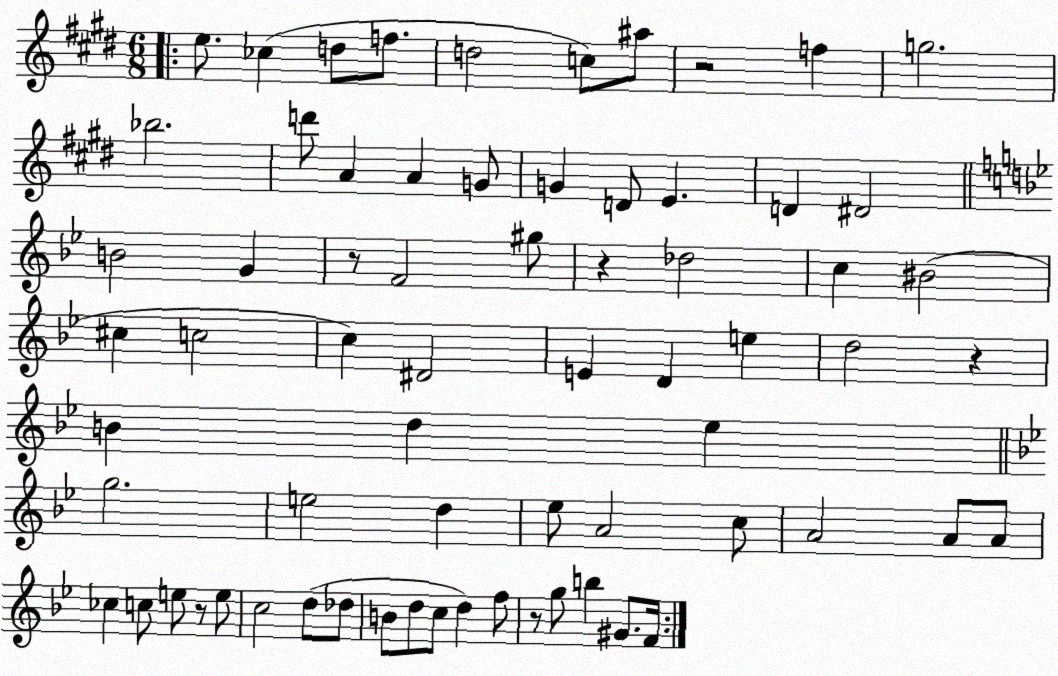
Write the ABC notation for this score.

X:1
T:
M:6/8
L:1/8
K:E
|: e3/2 (_c2 =d =f3/2 | =d4 =c) ^a | z4 =f2 | =g6 |
_b6 | =d' A2 A2 =G | =G2 =D E3 | =D2 ^D4 ||
K:Gm
=B4 G2 | z F4 ^g | z2 _d4 | c2 (^B4 |
^c2 =c4 | c2) ^D4 | =E2 D2 =e2 | d4 z2 |
=B2 d2 e2 ||
K:Bb
g6 | =e4 d2 | e A4 c | A4 A A |
_c2 =c =e z =e | c4 (d _d | =B d c d2) f | z g =b2 ^G3/2 F/2 :|